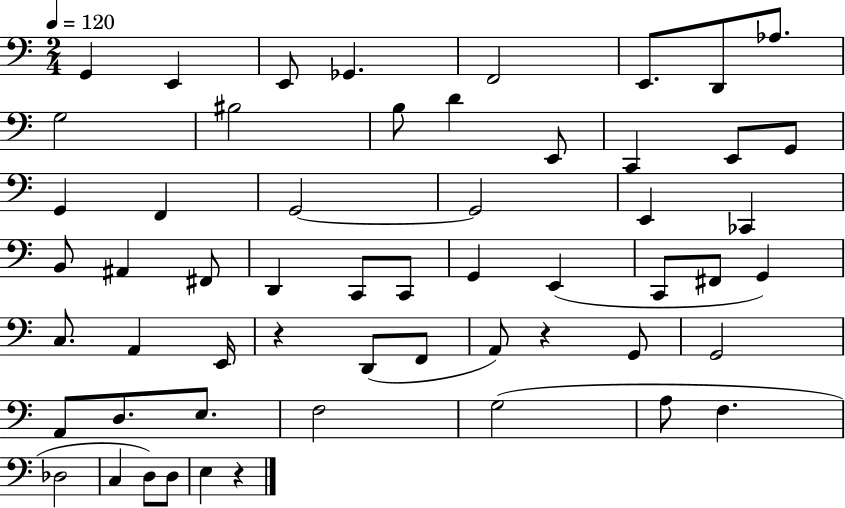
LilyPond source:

{
  \clef bass
  \numericTimeSignature
  \time 2/4
  \key c \major
  \tempo 4 = 120
  g,4 e,4 | e,8 ges,4. | f,2 | e,8. d,8 aes8. | \break g2 | bis2 | b8 d'4 e,8 | c,4 e,8 g,8 | \break g,4 f,4 | g,2~ | g,2 | e,4 ces,4 | \break b,8 ais,4 fis,8 | d,4 c,8 c,8 | g,4 e,4( | c,8 fis,8 g,4) | \break c8. a,4 e,16 | r4 d,8( f,8 | a,8) r4 g,8 | g,2 | \break a,8 d8. e8. | f2 | g2( | a8 f4. | \break des2 | c4 d8) d8 | e4 r4 | \bar "|."
}